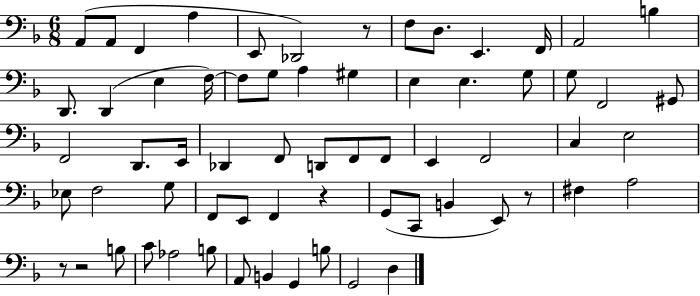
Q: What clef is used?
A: bass